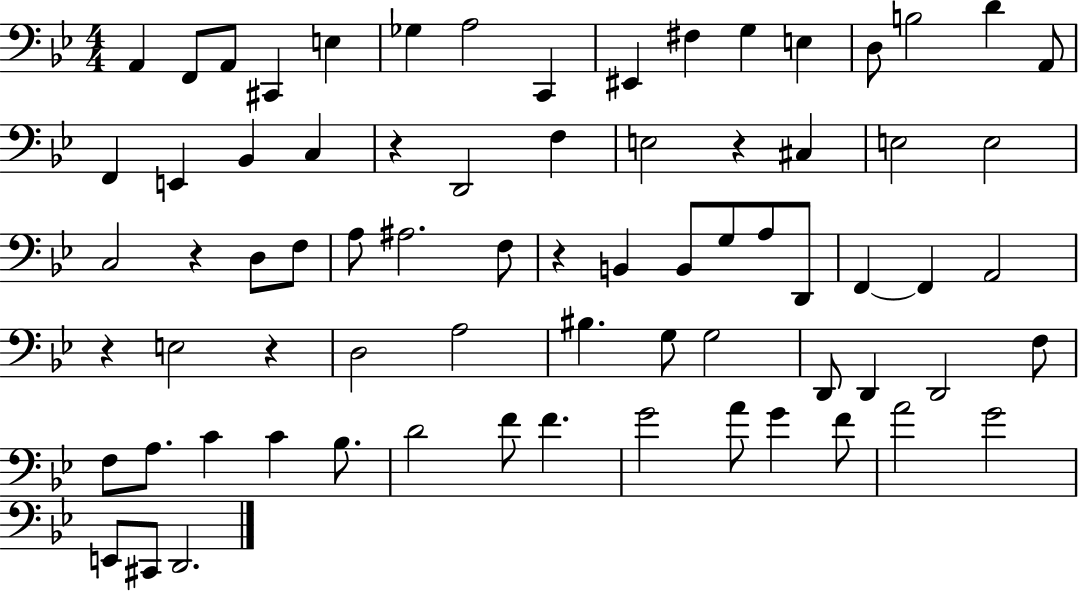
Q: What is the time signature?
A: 4/4